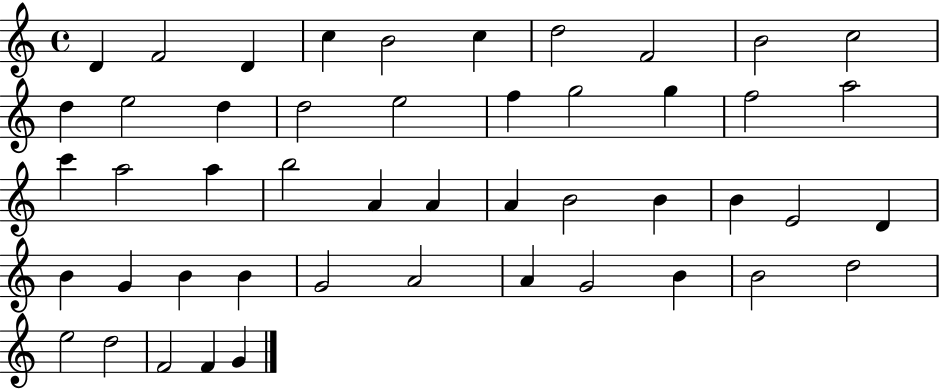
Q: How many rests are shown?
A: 0